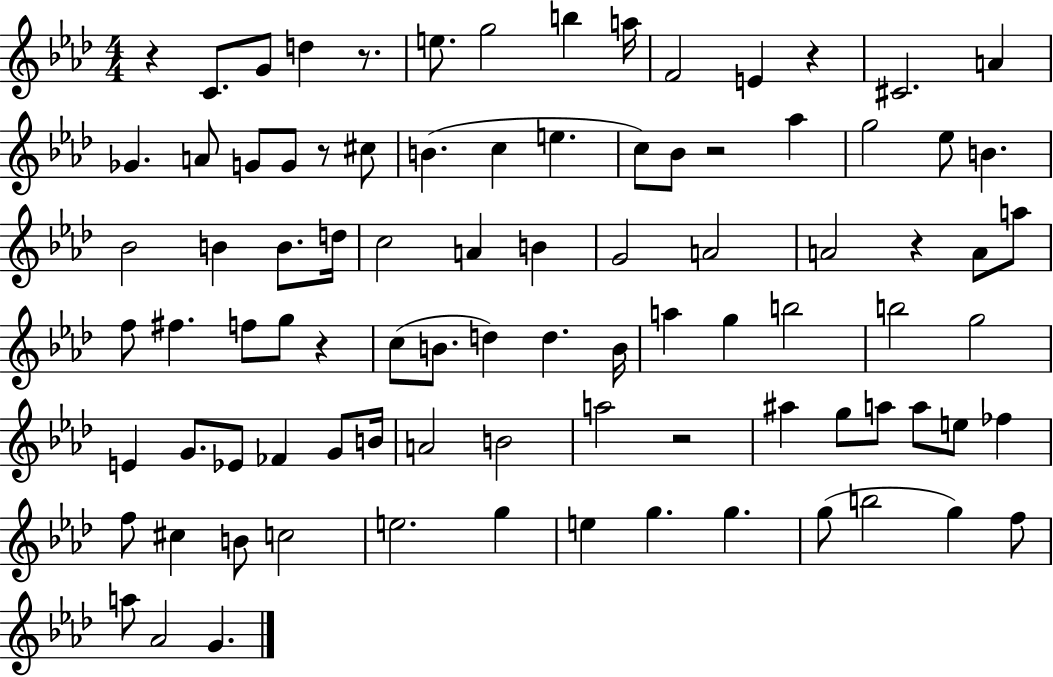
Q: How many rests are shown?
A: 8